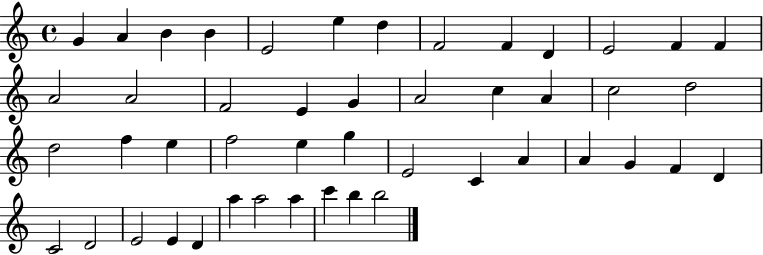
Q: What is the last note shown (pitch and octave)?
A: B5